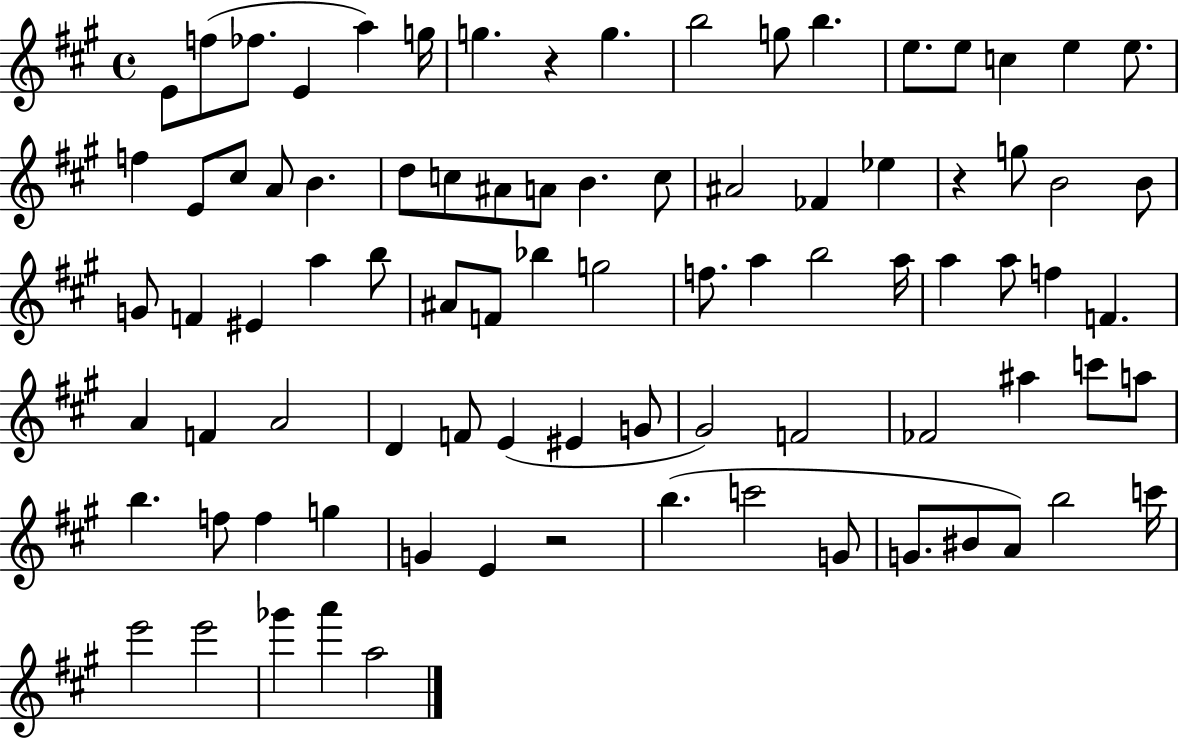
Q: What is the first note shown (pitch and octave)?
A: E4